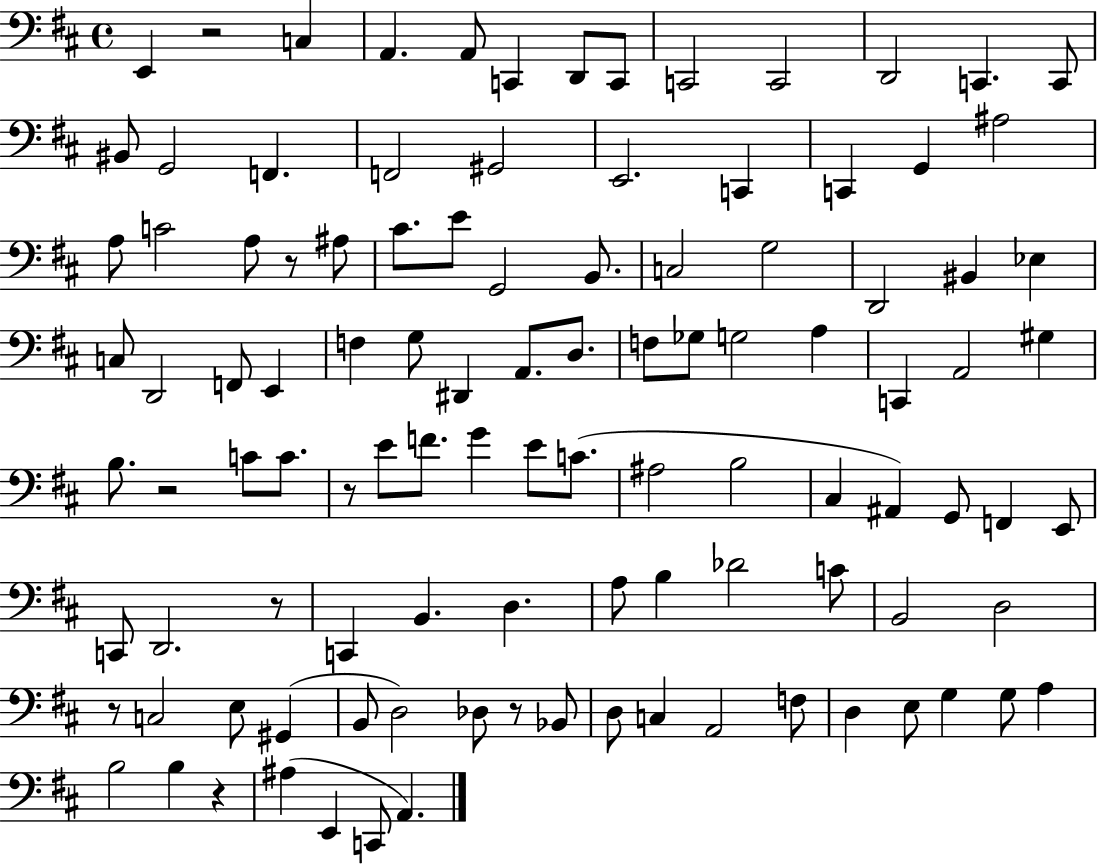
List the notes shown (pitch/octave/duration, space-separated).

E2/q R/h C3/q A2/q. A2/e C2/q D2/e C2/e C2/h C2/h D2/h C2/q. C2/e B#2/e G2/h F2/q. F2/h G#2/h E2/h. C2/q C2/q G2/q A#3/h A3/e C4/h A3/e R/e A#3/e C#4/e. E4/e G2/h B2/e. C3/h G3/h D2/h B#2/q Eb3/q C3/e D2/h F2/e E2/q F3/q G3/e D#2/q A2/e. D3/e. F3/e Gb3/e G3/h A3/q C2/q A2/h G#3/q B3/e. R/h C4/e C4/e. R/e E4/e F4/e. G4/q E4/e C4/e. A#3/h B3/h C#3/q A#2/q G2/e F2/q E2/e C2/e D2/h. R/e C2/q B2/q. D3/q. A3/e B3/q Db4/h C4/e B2/h D3/h R/e C3/h E3/e G#2/q B2/e D3/h Db3/e R/e Bb2/e D3/e C3/q A2/h F3/e D3/q E3/e G3/q G3/e A3/q B3/h B3/q R/q A#3/q E2/q C2/e A2/q.